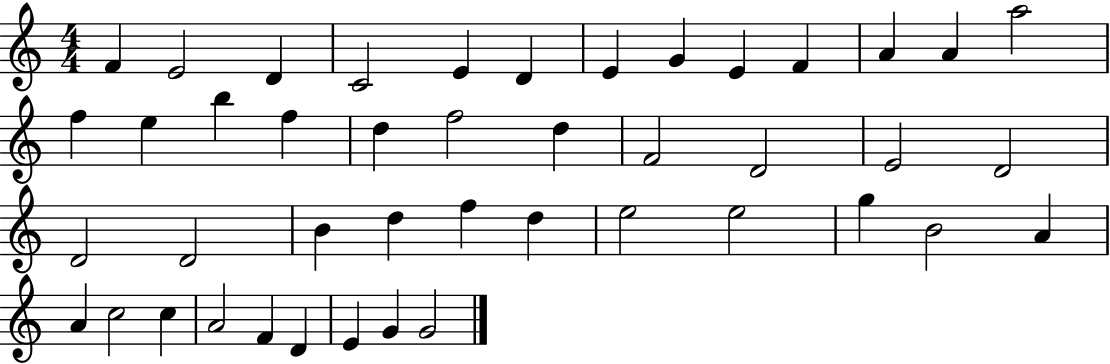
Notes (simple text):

F4/q E4/h D4/q C4/h E4/q D4/q E4/q G4/q E4/q F4/q A4/q A4/q A5/h F5/q E5/q B5/q F5/q D5/q F5/h D5/q F4/h D4/h E4/h D4/h D4/h D4/h B4/q D5/q F5/q D5/q E5/h E5/h G5/q B4/h A4/q A4/q C5/h C5/q A4/h F4/q D4/q E4/q G4/q G4/h